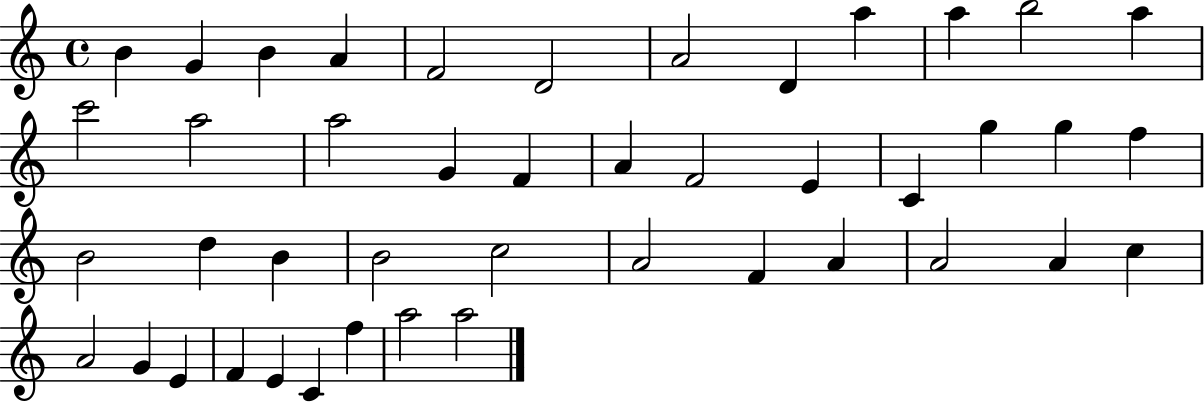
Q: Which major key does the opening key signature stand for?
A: C major